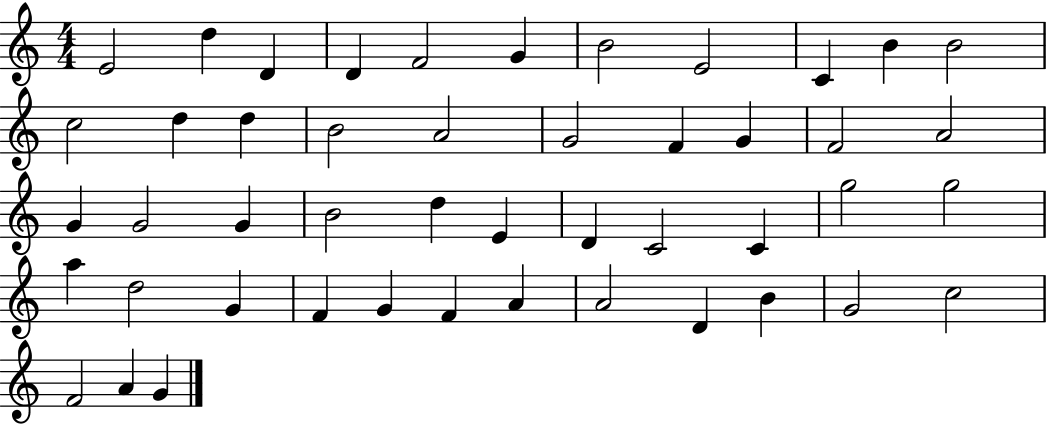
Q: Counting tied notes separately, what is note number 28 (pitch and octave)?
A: D4